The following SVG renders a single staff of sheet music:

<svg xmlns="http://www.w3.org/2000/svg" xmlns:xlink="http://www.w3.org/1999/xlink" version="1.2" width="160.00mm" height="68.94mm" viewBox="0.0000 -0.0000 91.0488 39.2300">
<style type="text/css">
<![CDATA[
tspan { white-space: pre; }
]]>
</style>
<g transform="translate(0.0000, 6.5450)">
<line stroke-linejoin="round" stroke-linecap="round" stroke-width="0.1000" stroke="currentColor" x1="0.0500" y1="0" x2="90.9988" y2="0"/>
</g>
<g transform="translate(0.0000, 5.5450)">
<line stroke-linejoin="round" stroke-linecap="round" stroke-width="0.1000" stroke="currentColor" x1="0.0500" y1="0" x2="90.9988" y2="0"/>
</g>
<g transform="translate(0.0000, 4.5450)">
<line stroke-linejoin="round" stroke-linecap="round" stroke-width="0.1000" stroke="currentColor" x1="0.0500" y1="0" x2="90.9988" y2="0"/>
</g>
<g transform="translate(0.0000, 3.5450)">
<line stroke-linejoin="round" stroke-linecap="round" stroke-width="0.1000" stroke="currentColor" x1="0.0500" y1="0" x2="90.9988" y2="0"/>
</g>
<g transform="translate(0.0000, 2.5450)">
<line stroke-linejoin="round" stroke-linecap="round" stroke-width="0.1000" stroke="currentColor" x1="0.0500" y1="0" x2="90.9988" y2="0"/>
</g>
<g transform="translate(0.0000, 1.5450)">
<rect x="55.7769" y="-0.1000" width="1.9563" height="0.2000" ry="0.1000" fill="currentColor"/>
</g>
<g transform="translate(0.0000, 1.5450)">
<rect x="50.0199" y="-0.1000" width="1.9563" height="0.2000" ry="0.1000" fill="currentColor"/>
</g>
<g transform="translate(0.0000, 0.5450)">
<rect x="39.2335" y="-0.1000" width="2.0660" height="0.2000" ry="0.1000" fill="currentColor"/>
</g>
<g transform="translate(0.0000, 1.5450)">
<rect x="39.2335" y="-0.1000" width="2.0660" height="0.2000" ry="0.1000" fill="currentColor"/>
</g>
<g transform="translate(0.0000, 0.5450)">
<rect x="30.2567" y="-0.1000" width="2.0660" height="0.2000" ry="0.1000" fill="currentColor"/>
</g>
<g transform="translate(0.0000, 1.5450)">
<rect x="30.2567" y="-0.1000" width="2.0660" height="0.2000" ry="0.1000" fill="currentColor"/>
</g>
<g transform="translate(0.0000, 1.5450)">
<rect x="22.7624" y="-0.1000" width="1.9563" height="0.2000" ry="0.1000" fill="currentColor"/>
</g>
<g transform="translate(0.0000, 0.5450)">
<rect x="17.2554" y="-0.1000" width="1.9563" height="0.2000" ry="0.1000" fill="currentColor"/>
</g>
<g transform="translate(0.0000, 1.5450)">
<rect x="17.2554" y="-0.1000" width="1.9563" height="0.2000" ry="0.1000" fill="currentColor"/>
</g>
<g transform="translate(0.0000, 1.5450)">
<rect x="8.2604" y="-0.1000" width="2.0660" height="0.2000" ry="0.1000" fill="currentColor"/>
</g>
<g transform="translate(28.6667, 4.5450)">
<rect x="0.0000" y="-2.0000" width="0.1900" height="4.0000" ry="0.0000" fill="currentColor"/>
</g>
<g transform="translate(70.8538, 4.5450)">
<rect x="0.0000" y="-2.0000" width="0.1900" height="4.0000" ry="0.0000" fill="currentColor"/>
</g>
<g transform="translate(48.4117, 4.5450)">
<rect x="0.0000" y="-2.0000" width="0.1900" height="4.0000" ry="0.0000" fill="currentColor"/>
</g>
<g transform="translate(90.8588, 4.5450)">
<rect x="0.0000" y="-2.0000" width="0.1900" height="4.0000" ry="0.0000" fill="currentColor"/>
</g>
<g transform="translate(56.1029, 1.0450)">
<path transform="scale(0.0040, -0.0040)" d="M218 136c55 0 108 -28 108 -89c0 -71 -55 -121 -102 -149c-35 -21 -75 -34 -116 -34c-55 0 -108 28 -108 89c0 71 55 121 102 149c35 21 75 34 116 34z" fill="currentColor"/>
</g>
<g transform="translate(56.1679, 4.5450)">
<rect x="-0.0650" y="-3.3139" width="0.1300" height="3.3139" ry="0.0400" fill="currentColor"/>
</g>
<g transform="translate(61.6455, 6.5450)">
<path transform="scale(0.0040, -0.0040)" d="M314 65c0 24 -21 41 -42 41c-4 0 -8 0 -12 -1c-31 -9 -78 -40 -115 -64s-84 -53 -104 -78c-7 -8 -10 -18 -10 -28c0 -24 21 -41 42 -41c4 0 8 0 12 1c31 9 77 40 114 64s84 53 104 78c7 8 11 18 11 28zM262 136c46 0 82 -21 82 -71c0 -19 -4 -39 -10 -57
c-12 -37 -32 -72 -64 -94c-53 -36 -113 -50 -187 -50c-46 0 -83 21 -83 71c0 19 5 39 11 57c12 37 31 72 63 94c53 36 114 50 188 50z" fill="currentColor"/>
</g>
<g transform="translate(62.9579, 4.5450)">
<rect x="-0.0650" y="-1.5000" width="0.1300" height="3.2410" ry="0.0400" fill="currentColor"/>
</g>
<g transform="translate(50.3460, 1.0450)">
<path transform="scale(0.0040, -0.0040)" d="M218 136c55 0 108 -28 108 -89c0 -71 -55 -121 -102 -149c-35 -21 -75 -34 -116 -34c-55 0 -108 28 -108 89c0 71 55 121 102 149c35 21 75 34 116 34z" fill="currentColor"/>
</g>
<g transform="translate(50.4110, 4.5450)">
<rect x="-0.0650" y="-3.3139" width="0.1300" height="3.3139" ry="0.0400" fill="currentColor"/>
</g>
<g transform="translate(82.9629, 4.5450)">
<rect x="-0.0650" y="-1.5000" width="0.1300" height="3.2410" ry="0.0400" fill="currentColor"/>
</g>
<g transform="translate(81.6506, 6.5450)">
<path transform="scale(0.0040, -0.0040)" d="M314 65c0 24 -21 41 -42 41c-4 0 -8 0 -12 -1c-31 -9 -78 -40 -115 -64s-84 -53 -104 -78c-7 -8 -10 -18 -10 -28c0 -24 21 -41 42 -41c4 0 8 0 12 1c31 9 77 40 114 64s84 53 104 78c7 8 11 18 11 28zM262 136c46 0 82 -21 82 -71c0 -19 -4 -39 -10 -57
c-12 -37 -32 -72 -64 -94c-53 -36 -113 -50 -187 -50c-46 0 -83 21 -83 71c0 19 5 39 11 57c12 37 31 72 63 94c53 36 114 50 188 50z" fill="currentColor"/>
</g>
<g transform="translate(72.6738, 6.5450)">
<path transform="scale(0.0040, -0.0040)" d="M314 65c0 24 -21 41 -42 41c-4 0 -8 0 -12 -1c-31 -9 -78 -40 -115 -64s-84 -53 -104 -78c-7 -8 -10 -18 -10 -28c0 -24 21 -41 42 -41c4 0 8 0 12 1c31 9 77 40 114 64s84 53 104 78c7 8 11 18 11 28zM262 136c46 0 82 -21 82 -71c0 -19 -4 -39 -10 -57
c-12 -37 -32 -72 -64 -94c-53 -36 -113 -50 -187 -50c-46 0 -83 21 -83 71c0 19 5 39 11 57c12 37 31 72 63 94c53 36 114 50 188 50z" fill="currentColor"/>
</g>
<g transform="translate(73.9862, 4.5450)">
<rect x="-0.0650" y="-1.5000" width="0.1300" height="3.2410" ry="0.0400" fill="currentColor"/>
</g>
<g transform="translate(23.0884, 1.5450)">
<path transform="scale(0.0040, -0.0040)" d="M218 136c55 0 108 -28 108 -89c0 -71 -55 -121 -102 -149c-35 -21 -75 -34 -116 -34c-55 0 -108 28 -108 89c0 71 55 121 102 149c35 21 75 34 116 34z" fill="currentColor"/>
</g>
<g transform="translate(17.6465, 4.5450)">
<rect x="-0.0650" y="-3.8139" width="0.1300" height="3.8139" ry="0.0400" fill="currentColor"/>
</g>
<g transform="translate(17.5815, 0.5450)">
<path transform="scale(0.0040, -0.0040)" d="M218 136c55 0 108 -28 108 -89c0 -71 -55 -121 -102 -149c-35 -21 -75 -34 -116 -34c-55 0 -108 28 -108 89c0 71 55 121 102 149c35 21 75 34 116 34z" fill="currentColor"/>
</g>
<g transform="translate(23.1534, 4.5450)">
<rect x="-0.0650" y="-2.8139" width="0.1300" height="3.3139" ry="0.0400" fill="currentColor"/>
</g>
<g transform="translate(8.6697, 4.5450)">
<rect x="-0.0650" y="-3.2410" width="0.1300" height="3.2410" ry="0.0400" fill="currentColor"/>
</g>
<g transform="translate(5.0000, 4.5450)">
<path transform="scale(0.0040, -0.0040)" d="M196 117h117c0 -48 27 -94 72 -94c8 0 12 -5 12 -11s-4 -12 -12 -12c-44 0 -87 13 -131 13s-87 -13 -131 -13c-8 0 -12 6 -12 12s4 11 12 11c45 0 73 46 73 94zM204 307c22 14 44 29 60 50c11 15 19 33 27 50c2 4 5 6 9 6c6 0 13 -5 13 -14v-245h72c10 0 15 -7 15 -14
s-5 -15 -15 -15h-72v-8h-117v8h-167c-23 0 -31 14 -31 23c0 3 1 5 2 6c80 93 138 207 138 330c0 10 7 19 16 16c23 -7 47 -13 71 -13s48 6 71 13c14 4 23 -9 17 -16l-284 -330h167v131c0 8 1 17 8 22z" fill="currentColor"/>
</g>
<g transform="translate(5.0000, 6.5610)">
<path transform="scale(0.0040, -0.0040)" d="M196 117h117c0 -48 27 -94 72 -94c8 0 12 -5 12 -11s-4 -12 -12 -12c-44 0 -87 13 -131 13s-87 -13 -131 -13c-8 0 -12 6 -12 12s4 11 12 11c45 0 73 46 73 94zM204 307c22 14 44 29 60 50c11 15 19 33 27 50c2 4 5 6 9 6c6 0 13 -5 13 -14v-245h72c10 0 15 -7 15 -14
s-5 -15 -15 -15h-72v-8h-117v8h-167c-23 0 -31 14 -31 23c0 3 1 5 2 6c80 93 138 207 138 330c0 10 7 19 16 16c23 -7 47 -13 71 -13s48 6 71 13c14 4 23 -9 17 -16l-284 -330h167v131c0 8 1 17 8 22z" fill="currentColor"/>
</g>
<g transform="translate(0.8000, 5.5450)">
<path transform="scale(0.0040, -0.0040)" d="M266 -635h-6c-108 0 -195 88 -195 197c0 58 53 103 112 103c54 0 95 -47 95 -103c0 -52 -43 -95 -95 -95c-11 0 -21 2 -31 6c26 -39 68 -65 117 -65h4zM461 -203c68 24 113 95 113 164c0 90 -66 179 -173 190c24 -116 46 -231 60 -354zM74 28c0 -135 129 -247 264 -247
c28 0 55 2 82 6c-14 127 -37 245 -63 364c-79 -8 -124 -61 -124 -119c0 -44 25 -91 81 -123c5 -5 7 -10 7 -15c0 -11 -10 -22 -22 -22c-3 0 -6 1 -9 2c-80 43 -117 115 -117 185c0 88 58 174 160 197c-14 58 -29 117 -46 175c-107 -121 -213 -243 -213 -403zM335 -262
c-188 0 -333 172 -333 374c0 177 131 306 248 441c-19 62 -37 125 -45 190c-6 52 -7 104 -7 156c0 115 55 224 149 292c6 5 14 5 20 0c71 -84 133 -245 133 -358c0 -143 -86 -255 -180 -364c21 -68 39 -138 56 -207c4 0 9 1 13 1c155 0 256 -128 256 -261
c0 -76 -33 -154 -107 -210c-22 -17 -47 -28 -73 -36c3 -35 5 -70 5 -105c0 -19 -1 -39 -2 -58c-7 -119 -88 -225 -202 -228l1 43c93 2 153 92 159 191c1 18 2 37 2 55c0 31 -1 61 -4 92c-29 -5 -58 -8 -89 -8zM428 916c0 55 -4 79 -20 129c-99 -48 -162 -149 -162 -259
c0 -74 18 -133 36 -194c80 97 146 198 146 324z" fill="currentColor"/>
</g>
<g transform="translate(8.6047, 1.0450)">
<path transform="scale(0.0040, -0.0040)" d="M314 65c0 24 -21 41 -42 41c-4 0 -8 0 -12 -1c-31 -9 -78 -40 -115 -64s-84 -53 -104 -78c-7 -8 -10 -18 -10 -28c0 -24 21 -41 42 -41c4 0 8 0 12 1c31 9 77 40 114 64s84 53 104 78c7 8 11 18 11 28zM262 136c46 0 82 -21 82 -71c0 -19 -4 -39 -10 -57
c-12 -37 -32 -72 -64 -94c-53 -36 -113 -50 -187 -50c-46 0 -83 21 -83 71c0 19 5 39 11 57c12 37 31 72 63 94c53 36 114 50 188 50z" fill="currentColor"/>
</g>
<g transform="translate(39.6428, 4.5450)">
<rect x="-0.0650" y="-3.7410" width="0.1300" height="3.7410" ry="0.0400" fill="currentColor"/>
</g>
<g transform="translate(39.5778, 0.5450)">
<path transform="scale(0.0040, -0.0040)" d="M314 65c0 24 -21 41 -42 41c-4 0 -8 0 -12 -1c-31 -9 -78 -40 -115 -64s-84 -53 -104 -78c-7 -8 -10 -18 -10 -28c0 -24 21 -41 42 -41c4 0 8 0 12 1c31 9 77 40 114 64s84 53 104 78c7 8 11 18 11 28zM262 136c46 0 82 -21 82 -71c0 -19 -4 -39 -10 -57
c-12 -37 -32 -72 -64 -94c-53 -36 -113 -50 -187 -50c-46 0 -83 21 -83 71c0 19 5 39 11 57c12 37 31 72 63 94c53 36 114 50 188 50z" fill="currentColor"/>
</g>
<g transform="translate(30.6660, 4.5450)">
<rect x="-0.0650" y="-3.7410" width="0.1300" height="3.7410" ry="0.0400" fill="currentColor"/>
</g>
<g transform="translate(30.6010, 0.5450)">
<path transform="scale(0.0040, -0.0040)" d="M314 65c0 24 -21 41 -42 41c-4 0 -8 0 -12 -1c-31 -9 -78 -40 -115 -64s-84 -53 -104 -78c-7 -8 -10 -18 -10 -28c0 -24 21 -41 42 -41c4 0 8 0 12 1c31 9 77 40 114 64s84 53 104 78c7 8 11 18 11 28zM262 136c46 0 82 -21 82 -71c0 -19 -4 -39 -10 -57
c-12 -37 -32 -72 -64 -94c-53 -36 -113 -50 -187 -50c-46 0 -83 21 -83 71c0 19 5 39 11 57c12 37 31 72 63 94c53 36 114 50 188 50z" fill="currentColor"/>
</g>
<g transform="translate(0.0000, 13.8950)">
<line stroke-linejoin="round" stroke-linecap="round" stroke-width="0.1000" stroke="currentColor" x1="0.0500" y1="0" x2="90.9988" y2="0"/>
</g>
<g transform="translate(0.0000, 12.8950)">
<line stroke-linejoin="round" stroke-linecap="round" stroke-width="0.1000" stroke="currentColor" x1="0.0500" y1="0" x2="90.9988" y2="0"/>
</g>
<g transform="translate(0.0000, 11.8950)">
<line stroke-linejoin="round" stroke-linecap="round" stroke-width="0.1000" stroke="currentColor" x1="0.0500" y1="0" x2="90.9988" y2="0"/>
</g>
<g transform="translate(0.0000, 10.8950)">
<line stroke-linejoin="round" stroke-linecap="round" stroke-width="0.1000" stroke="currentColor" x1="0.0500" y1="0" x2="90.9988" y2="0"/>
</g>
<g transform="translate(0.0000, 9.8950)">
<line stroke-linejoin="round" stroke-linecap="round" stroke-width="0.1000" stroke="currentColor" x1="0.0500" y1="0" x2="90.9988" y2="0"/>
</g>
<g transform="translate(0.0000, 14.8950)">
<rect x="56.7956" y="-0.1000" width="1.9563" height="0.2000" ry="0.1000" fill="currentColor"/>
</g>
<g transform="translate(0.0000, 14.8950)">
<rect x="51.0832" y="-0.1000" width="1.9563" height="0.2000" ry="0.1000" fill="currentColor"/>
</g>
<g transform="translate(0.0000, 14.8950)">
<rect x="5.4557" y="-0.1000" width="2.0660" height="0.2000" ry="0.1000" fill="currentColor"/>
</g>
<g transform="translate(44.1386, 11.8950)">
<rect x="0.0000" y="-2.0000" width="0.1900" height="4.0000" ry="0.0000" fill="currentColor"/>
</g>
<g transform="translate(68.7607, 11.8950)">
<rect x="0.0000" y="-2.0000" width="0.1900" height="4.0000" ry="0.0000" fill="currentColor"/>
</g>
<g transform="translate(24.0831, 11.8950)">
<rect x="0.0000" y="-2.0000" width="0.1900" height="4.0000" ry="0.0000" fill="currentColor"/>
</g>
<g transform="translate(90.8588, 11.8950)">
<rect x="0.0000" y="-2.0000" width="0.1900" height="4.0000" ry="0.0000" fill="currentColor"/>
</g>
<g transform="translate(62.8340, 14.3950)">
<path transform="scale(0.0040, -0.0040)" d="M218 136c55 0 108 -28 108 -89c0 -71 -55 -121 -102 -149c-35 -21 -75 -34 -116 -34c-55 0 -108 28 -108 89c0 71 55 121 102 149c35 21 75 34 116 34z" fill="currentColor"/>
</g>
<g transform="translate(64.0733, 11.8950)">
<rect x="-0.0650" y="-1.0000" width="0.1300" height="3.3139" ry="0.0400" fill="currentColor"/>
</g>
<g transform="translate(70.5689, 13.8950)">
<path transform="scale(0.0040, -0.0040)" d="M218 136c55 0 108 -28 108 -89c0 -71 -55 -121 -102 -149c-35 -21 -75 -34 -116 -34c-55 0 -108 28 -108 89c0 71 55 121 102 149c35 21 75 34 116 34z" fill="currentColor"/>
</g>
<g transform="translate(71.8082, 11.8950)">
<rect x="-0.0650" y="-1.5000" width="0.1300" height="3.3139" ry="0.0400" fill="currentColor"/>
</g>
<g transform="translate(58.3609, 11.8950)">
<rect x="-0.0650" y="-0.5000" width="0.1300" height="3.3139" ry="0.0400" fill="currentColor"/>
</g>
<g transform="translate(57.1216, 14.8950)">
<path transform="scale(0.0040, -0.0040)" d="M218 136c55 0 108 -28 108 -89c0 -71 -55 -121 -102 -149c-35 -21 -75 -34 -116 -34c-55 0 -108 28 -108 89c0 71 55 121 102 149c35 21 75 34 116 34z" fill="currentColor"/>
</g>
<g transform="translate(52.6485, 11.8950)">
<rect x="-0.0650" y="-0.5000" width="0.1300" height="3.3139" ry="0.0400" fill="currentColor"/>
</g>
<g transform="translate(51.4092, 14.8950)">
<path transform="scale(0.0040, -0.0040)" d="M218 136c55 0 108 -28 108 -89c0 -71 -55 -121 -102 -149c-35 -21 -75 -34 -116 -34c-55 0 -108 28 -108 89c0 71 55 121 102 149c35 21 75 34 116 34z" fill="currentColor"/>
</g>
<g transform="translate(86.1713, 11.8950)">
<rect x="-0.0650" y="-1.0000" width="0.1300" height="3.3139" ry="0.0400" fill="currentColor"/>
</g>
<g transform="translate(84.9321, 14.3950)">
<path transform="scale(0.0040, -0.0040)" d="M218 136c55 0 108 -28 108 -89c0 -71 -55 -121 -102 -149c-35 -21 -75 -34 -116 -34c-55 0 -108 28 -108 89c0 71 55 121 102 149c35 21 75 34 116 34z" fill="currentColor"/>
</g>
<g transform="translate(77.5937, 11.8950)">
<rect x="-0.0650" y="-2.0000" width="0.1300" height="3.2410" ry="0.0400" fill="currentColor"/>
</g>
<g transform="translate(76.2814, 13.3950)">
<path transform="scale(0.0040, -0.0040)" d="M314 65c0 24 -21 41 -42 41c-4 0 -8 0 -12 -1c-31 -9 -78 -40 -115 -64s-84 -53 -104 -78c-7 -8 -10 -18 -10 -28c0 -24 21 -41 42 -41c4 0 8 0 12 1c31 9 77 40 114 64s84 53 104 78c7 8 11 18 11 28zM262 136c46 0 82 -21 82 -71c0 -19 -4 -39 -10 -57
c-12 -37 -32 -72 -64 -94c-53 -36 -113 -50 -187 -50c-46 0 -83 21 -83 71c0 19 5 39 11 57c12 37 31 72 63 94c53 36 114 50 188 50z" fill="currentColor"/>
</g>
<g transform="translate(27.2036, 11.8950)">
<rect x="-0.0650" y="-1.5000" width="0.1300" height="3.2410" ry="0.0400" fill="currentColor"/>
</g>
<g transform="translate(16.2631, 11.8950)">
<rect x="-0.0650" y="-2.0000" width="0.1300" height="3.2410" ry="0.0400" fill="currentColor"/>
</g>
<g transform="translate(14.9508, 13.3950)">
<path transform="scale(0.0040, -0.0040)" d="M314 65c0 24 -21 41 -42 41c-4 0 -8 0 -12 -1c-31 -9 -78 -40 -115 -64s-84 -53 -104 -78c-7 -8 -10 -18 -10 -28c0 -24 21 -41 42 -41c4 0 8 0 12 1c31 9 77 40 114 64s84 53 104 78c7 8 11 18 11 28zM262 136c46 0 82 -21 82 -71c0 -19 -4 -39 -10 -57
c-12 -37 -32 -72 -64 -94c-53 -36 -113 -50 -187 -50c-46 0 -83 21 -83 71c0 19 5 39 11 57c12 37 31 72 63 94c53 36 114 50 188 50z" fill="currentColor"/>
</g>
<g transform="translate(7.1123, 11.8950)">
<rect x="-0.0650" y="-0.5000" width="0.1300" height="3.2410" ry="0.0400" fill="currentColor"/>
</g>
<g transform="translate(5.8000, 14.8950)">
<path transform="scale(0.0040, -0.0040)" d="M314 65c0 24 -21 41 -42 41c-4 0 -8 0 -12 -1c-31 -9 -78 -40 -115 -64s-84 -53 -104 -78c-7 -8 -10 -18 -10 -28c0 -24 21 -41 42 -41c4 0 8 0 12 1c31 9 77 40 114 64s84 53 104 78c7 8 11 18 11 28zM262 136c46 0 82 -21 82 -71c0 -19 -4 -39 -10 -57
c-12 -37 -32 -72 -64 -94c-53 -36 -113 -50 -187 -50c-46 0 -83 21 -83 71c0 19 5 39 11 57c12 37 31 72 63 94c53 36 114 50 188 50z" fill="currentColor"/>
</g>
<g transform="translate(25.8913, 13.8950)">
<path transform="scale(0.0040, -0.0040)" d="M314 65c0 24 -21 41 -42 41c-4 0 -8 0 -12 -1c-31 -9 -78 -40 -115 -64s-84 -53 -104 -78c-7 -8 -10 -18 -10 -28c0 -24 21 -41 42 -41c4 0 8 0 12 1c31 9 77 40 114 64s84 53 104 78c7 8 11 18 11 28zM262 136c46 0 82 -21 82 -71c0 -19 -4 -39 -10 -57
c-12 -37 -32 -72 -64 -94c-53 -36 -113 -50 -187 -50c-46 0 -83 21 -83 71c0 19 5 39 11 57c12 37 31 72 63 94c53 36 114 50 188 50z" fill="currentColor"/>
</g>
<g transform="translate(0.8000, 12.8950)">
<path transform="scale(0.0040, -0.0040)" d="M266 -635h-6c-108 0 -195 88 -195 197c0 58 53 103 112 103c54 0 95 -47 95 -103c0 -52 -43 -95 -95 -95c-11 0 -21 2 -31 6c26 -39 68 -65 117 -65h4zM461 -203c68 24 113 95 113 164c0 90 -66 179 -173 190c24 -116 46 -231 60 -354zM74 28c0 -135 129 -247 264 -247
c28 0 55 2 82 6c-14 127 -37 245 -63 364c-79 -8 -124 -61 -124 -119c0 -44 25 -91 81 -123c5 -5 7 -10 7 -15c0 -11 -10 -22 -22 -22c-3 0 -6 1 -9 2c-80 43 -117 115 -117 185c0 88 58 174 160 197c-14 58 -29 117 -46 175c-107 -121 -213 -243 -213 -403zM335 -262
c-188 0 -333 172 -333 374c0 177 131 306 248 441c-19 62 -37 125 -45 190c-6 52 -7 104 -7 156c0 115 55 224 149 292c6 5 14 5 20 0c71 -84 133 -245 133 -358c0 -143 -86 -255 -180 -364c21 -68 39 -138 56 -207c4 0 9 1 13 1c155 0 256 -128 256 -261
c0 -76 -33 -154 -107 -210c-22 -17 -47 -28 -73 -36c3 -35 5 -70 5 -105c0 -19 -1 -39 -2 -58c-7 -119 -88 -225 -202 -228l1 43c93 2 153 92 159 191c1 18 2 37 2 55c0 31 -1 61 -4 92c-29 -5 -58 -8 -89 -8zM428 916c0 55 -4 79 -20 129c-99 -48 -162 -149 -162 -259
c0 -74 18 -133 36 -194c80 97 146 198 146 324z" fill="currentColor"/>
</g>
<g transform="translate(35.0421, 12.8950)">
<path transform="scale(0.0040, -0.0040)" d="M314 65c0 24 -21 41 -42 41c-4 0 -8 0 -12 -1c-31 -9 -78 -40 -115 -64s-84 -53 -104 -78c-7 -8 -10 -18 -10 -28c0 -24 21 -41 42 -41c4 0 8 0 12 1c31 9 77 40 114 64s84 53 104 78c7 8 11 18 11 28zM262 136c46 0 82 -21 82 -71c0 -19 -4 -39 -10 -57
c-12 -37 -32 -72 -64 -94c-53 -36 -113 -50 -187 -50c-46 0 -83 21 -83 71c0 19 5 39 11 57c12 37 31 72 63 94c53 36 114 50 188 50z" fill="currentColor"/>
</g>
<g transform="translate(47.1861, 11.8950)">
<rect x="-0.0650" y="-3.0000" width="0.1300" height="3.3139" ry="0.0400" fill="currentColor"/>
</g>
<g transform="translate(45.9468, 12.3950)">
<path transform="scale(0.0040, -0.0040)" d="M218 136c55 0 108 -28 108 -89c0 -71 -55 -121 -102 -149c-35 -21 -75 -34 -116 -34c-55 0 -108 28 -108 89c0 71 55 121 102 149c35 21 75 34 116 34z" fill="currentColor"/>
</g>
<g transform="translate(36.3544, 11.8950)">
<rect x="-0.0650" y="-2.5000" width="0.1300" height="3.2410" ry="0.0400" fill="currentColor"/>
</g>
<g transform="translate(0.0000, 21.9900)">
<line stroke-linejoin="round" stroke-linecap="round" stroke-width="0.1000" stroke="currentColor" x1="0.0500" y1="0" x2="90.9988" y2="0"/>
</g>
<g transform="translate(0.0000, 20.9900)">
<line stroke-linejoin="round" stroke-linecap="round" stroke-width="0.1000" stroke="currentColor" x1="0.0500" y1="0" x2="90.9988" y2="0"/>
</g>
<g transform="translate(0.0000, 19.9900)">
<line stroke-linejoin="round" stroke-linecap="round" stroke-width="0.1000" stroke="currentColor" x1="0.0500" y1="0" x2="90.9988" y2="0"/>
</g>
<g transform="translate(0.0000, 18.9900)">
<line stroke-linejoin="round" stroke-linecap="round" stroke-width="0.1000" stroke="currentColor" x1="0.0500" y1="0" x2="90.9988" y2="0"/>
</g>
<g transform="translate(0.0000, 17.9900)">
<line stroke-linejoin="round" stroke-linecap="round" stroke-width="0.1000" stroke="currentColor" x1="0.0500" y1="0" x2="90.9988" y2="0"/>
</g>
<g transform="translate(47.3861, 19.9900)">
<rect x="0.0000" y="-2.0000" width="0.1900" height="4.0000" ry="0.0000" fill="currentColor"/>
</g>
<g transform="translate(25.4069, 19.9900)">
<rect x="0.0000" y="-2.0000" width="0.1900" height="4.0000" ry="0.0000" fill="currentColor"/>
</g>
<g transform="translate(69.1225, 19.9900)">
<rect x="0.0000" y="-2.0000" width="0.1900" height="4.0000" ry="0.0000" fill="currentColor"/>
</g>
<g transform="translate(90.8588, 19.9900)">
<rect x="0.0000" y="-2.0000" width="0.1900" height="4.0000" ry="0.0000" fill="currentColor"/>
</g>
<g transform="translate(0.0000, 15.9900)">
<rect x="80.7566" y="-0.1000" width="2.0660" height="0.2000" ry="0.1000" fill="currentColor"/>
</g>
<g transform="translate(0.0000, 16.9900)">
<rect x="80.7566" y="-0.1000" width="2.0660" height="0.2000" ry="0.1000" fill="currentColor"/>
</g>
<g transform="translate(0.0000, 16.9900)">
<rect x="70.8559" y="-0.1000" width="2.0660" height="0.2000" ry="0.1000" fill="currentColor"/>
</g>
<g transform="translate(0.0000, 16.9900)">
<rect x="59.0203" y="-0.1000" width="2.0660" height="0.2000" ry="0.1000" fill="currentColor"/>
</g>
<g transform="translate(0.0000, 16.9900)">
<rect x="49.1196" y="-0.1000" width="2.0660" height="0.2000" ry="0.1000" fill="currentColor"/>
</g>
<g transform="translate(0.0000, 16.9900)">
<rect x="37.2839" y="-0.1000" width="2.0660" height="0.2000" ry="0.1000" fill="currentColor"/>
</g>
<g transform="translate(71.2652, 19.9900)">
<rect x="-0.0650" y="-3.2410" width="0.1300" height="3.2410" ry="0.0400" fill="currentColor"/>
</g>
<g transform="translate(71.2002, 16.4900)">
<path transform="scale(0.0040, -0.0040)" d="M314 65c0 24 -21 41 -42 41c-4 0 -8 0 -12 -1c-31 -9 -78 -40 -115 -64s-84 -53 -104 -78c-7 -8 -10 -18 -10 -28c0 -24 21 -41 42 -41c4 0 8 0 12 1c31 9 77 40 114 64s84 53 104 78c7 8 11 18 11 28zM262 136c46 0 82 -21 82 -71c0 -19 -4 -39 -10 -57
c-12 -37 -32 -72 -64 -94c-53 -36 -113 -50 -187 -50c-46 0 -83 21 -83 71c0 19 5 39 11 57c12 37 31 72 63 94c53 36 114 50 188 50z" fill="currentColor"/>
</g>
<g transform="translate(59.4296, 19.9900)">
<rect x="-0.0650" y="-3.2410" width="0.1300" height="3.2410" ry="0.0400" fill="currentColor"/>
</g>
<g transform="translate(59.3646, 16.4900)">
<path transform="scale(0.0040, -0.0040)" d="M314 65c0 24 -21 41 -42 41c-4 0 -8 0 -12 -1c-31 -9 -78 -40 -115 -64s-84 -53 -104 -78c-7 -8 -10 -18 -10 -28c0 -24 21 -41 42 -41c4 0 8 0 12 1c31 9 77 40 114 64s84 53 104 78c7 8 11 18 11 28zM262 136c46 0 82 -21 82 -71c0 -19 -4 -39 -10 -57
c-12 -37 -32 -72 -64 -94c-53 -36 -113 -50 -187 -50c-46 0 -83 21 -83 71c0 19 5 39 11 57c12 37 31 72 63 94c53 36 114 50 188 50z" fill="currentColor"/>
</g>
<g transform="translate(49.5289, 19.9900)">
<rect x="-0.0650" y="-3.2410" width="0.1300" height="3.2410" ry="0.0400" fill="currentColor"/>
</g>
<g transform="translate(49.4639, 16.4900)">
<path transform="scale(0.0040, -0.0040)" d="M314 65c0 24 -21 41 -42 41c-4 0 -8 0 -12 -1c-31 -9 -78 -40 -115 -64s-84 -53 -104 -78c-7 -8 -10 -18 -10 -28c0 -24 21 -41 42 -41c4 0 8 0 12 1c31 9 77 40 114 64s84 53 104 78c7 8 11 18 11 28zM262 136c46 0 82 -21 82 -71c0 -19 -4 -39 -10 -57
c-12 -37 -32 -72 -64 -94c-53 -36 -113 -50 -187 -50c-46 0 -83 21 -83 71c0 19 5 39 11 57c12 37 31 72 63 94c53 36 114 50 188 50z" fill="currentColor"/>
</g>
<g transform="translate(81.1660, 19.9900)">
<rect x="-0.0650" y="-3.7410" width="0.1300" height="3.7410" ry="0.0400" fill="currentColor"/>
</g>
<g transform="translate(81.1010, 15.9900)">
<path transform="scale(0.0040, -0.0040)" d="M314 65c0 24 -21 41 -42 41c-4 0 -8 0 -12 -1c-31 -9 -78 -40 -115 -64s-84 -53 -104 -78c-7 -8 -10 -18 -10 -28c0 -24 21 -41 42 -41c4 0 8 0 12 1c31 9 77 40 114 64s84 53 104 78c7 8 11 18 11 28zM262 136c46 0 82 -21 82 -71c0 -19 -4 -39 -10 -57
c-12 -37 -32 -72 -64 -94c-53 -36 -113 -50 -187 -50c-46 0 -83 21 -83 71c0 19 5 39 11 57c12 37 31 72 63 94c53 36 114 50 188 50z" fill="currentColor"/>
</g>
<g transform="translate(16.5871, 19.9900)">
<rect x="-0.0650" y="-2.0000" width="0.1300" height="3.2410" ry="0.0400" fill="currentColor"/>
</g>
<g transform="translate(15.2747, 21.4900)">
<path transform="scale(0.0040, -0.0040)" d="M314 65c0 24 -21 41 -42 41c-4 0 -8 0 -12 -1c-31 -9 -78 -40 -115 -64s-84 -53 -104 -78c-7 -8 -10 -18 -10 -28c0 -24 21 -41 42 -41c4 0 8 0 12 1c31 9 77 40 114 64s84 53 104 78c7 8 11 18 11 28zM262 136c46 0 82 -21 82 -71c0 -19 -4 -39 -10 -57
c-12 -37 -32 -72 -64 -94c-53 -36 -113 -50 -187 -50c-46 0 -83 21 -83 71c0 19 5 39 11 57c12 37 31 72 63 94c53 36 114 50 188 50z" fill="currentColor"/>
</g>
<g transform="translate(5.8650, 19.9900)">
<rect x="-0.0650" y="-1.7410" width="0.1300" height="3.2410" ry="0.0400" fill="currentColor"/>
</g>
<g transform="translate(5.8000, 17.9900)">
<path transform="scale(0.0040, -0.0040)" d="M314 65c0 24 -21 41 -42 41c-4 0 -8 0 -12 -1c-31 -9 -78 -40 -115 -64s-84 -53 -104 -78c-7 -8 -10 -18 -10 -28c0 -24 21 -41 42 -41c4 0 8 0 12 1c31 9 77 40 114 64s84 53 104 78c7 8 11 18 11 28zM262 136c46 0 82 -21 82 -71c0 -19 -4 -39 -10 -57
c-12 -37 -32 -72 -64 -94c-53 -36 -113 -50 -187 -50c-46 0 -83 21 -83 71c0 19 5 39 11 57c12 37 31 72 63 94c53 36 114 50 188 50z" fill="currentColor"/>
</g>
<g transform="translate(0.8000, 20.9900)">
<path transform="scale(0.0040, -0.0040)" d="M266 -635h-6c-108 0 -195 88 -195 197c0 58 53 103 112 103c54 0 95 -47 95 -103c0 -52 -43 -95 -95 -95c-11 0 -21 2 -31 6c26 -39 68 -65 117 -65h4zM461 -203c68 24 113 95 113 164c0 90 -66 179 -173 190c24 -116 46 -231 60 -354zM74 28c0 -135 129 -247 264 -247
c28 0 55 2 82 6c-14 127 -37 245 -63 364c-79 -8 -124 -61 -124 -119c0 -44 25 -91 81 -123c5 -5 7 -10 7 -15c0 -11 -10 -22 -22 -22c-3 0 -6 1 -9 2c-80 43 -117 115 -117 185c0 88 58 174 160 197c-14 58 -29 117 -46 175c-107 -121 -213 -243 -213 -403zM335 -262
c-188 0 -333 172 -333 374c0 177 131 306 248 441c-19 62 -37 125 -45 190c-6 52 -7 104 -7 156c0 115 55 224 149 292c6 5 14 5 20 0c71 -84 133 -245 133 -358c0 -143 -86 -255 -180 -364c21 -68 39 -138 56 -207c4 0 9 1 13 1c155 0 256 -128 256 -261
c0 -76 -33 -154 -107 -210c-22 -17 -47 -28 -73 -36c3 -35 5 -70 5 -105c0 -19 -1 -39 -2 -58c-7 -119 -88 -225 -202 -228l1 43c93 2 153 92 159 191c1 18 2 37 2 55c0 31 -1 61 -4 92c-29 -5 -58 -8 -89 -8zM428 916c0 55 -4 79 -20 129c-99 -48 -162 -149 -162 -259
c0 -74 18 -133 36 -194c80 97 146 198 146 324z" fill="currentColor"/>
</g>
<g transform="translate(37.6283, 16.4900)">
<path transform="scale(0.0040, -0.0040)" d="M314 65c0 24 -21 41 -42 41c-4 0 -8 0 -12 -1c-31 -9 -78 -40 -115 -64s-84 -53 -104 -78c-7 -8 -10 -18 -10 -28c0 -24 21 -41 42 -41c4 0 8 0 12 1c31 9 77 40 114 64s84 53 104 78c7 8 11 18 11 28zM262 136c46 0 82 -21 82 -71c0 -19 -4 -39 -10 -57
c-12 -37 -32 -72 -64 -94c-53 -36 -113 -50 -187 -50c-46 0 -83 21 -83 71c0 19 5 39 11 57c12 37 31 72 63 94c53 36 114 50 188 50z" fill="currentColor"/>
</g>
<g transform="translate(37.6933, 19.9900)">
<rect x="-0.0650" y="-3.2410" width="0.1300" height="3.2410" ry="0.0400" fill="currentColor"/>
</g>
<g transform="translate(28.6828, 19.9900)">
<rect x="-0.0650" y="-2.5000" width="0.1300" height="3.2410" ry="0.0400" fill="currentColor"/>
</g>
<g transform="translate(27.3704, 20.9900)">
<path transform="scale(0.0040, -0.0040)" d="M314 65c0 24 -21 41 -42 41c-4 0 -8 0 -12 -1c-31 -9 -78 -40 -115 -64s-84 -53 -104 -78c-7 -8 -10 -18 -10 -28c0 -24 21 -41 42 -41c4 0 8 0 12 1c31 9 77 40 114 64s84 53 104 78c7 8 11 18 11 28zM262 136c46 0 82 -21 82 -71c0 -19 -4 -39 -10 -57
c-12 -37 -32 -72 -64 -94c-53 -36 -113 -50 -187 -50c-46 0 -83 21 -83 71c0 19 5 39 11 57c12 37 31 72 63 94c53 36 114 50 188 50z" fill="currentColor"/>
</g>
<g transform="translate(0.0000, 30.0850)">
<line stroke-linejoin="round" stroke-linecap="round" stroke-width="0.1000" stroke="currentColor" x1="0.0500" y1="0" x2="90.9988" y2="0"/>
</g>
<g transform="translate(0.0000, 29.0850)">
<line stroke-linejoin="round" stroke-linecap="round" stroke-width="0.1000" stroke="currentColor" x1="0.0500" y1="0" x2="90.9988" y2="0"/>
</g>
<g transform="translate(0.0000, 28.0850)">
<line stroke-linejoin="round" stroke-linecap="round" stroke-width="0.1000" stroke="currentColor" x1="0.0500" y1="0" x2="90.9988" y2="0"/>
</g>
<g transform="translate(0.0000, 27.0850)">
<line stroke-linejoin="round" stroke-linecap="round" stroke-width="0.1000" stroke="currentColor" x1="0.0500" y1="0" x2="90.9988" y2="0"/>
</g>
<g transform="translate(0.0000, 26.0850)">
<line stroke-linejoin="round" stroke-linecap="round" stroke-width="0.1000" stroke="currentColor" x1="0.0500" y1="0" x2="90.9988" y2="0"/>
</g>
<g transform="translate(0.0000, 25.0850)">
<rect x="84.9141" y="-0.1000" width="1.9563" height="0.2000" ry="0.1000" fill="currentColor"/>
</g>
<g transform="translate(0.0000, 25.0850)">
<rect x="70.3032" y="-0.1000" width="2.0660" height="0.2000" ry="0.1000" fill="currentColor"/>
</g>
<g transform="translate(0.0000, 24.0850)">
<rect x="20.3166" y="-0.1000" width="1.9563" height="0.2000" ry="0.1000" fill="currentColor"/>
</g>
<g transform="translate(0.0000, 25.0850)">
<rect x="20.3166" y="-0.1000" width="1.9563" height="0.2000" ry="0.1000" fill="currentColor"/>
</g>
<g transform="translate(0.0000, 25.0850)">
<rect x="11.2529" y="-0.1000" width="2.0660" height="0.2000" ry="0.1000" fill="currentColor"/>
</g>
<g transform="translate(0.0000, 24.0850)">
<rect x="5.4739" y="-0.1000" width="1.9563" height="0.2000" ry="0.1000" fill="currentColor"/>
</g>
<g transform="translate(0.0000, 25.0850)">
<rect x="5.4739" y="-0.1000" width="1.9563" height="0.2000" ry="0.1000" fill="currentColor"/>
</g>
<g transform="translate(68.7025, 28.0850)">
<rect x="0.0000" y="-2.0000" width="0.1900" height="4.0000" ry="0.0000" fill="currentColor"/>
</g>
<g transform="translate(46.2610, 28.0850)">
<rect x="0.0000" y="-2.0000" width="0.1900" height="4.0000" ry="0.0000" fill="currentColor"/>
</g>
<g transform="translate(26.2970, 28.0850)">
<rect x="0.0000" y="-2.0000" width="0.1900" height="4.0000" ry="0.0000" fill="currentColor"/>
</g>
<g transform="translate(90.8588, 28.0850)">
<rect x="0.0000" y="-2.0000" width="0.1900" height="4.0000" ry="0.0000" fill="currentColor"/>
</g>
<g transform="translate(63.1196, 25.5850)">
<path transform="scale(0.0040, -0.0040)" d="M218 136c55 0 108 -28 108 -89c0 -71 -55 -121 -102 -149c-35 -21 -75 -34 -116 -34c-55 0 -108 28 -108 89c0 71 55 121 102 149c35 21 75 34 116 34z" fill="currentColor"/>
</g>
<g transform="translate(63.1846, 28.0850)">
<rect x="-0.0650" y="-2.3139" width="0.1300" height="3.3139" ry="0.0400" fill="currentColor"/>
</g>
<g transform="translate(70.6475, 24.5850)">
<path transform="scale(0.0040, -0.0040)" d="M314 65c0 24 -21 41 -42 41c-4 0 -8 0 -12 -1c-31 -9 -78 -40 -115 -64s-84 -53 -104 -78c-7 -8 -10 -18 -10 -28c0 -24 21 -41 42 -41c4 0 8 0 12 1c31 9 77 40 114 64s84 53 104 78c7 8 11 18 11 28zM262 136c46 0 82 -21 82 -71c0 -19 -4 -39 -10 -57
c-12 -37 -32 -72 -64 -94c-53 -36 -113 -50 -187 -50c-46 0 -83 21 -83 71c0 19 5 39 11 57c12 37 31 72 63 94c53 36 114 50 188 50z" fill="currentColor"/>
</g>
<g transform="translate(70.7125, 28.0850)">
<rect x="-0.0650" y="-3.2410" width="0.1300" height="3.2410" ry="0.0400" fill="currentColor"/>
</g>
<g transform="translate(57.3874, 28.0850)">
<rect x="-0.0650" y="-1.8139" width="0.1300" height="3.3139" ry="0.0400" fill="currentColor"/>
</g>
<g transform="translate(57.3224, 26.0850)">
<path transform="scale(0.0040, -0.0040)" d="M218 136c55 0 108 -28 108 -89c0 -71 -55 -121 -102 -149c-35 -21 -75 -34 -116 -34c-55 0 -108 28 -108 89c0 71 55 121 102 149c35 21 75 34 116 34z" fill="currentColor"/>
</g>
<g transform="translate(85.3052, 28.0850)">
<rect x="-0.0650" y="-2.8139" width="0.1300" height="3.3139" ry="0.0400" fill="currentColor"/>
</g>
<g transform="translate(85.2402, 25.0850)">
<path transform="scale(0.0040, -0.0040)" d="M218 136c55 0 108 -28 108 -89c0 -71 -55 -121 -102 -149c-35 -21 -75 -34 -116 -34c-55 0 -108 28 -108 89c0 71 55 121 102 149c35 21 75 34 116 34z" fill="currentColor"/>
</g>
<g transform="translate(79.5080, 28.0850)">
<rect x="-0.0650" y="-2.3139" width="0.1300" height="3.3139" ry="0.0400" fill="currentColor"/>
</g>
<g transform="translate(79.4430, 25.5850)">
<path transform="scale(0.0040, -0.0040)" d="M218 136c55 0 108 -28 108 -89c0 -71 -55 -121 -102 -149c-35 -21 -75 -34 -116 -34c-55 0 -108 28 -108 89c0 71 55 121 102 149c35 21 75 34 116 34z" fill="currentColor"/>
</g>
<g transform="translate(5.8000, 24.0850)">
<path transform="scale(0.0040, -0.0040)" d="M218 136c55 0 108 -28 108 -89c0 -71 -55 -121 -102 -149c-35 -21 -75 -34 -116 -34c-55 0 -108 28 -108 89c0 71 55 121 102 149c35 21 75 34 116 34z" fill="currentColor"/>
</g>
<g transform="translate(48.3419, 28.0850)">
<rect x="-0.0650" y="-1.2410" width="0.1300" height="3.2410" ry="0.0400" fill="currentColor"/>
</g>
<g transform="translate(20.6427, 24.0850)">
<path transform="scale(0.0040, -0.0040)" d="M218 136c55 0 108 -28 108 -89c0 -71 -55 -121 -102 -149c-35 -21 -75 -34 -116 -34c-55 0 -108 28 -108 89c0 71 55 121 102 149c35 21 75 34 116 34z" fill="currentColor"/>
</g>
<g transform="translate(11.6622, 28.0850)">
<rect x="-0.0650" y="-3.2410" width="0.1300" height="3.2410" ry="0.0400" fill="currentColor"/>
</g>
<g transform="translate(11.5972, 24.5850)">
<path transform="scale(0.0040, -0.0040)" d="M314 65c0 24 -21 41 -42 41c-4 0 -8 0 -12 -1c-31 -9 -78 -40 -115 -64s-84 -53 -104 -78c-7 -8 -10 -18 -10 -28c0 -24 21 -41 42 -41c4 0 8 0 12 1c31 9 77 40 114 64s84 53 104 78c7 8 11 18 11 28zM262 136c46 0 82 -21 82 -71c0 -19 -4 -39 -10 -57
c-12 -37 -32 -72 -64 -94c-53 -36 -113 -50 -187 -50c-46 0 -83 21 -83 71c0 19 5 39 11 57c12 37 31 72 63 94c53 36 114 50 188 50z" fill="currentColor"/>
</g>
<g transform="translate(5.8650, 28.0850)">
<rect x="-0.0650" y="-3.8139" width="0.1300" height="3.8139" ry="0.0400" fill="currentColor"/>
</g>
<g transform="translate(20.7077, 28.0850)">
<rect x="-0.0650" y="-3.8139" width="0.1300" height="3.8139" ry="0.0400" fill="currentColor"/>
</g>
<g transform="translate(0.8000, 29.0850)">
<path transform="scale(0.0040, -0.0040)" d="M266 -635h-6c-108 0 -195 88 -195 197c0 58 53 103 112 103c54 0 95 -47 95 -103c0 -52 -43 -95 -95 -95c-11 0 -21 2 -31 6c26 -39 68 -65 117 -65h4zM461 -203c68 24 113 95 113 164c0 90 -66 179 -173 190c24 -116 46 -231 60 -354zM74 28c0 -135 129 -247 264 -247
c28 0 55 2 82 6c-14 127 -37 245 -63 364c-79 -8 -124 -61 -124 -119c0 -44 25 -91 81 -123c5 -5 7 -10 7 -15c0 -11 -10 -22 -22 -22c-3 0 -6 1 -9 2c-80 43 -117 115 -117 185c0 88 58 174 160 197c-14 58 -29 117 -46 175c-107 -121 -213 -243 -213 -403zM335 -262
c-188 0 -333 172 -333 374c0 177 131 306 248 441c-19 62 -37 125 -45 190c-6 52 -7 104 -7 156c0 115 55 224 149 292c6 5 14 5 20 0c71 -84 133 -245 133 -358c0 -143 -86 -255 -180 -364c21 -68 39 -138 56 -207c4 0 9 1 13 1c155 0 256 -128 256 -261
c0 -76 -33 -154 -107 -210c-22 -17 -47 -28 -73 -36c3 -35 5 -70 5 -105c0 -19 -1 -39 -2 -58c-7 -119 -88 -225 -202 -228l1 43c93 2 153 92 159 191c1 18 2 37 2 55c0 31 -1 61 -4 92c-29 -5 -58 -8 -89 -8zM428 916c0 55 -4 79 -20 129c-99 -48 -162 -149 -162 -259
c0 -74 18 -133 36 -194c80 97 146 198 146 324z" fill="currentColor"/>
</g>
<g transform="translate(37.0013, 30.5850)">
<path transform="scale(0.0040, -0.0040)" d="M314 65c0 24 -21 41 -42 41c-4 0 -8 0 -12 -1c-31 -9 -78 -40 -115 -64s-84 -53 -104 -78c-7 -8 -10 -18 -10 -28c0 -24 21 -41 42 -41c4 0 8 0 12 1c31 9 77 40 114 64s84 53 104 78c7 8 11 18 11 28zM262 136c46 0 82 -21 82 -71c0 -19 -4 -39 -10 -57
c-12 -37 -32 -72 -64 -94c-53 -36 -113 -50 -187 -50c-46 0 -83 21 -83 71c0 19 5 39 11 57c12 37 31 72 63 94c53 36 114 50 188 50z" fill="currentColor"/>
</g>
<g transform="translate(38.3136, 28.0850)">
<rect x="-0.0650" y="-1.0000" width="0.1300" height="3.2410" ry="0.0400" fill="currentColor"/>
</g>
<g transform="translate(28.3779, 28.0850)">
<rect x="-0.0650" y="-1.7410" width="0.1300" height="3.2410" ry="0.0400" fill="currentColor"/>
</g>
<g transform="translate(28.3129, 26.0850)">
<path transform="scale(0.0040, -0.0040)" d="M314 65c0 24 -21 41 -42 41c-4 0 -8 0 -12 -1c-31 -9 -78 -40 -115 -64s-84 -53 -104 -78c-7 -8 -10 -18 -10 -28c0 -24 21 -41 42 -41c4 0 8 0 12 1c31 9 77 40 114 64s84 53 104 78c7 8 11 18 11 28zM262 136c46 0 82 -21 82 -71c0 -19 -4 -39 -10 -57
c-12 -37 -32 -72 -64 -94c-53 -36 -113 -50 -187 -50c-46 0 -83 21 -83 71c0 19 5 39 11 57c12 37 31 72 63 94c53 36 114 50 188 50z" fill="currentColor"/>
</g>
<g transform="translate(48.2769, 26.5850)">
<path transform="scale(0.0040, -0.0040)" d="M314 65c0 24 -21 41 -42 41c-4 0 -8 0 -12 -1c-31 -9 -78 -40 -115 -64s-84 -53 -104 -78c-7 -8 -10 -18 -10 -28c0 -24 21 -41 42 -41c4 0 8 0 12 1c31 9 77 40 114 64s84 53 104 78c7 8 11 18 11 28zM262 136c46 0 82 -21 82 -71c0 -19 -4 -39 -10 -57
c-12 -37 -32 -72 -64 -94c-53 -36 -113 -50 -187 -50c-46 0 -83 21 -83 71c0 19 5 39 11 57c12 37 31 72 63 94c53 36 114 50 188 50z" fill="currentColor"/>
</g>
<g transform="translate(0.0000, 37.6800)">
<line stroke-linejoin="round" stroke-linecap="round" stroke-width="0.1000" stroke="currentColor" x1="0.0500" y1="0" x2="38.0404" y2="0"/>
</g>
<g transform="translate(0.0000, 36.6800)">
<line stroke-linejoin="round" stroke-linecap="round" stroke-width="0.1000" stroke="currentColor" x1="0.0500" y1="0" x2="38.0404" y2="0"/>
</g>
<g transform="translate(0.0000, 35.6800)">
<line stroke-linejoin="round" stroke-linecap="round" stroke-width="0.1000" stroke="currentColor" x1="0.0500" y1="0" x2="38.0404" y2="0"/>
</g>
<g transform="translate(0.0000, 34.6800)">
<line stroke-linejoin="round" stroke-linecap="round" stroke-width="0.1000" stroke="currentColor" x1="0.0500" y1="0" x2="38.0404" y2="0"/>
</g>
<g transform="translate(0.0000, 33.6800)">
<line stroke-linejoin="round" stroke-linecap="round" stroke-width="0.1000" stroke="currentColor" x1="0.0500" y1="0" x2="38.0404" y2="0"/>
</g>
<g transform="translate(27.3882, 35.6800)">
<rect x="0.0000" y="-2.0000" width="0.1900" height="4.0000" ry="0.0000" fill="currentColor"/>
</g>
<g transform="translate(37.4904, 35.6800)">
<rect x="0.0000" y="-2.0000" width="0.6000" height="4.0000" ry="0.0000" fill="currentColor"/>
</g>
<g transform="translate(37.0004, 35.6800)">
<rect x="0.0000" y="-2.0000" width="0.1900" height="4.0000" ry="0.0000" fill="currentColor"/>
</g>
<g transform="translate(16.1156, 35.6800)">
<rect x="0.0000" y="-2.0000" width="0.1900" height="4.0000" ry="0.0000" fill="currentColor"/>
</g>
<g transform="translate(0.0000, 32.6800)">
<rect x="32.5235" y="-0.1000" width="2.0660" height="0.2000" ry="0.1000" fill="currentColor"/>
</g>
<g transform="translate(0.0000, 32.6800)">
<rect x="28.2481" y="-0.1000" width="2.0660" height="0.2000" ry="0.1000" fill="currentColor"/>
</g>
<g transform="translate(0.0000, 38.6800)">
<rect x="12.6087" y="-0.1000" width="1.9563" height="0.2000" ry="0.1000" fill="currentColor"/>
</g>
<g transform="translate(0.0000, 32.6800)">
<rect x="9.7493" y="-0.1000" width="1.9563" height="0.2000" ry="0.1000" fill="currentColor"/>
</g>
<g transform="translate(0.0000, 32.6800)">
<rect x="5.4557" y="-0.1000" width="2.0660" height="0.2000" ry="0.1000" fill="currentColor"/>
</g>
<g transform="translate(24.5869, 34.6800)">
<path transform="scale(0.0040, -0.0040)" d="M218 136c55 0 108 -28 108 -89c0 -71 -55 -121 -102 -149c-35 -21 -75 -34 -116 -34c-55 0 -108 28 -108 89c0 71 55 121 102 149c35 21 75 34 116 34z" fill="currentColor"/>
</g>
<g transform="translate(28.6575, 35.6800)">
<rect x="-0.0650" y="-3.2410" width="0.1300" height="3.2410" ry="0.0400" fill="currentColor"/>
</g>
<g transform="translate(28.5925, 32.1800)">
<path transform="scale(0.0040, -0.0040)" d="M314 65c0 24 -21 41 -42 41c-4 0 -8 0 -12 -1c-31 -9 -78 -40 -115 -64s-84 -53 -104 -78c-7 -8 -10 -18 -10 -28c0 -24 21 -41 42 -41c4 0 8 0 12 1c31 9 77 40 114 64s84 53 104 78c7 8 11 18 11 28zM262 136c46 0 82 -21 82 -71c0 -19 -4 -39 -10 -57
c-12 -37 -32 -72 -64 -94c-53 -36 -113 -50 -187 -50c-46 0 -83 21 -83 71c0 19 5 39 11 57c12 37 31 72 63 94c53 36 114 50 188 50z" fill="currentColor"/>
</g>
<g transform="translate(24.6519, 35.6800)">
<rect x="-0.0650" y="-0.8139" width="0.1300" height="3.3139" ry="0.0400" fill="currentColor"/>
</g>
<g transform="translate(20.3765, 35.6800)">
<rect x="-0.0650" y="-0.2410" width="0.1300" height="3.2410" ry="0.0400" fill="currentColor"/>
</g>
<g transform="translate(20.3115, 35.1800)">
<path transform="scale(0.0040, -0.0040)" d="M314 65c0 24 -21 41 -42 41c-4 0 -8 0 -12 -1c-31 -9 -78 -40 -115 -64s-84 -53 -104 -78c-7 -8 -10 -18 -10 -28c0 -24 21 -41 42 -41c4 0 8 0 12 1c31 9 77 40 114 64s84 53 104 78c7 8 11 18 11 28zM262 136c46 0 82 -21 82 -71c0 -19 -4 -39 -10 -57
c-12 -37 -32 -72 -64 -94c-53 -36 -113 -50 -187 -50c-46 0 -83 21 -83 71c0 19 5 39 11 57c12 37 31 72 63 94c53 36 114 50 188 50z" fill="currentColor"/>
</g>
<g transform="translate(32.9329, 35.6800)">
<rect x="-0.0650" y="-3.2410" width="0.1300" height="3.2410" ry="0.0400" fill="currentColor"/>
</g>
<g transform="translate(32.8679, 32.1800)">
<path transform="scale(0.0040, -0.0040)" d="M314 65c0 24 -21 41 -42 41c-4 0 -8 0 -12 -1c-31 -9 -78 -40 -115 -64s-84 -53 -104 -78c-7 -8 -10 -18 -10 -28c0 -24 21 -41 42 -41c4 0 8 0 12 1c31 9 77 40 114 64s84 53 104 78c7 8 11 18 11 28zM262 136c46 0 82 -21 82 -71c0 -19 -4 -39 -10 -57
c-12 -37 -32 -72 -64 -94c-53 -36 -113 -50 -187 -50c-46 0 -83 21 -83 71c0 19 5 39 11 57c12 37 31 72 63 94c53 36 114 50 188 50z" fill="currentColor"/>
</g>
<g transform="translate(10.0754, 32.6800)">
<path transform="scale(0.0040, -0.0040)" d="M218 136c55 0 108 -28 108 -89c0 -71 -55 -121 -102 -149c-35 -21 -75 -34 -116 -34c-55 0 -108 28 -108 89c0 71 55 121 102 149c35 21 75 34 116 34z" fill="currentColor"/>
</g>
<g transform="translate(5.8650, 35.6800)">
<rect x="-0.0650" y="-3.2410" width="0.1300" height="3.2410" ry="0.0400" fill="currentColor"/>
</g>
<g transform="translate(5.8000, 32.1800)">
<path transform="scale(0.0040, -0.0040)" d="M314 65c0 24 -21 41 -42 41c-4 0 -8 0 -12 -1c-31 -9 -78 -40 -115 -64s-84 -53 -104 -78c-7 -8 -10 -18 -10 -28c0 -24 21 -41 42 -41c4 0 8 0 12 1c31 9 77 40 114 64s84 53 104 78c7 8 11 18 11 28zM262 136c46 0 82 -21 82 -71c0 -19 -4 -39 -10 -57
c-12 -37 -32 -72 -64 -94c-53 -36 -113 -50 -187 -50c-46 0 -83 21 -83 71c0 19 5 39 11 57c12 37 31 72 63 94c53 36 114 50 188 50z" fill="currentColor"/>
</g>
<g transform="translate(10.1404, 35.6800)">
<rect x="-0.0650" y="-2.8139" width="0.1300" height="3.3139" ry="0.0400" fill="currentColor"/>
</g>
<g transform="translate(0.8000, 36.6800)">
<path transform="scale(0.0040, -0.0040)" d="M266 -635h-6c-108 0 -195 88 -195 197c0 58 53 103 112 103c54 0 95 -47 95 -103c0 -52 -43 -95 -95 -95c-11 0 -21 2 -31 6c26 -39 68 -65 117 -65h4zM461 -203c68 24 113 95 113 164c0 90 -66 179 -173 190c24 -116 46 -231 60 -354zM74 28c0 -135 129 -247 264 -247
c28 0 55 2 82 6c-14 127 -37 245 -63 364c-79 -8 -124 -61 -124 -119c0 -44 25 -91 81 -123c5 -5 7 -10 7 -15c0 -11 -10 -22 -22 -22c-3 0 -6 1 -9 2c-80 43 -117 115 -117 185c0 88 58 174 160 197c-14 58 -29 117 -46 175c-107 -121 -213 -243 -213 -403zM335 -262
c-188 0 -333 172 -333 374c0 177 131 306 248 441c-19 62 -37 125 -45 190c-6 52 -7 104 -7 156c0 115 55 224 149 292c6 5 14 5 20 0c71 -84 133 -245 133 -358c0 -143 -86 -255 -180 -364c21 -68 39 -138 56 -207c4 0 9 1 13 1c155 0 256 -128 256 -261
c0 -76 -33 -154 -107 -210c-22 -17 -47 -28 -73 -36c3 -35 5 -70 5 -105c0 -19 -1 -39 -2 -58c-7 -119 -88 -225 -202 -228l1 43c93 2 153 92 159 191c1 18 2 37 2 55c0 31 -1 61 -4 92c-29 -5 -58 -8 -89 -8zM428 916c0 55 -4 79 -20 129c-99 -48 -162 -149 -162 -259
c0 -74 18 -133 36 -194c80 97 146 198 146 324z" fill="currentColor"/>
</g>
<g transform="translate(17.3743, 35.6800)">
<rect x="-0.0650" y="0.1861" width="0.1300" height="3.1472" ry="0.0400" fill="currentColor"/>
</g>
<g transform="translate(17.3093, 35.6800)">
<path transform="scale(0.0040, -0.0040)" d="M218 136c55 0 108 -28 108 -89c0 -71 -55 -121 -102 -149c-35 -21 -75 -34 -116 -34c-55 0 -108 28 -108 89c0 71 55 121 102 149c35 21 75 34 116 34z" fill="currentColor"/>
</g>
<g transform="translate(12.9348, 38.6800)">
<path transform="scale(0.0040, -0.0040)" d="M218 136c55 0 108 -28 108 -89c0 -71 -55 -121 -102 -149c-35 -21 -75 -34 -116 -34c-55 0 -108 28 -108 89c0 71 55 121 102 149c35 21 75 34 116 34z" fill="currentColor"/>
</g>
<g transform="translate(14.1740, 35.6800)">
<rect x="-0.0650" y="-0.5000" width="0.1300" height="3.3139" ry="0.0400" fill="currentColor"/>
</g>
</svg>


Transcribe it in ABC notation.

X:1
T:
M:4/4
L:1/8
K:C
b4 c'2 a2 | c'4 c'4 | b2 b2 E4 | E4 E4 |
C4 F4 | E4 G4 | A2 C2 C2 D2 | E2 F4 D2 |
f4 F4 | G4 b4 | b4 b4 | b4 c'4 |
c'2 b4 c'2 | f4 D4 | e4 f2 g2 | b4 g2 a2 |
b4 a2 C2 | B2 c4 d2 | b4 b4 |]